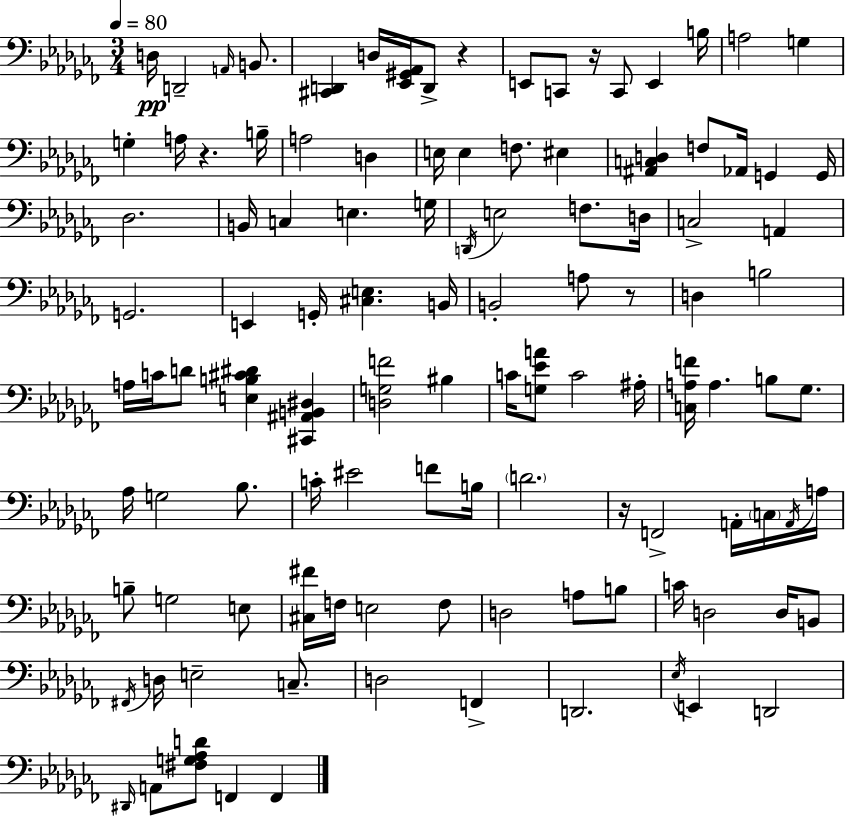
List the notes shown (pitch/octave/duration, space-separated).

D3/s D2/h {A2/s} B2/e. [C#2,D2]/q D3/s [Eb2,G#2,Ab2]/s D2/e R/q E2/e C2/e R/s C2/e E2/q B3/s A3/h G3/q G3/q A3/s R/q. B3/s A3/h D3/q E3/s E3/q F3/e. E#3/q [A#2,C3,D3]/q F3/e Ab2/s G2/q G2/s Db3/h. B2/s C3/q E3/q. G3/s {D2/s} E3/h F3/e. D3/s C3/h A2/q G2/h. E2/q G2/s [C#3,E3]/q. B2/s B2/h A3/e R/e D3/q B3/h A3/s C4/s D4/e [E3,B3,C#4,D#4]/q [C#2,A#2,B2,D#3]/q [D3,G3,F4]/h B#3/q C4/s [G3,Eb4,A4]/e C4/h A#3/s [C3,A3,F4]/s A3/q. B3/e Gb3/e. Ab3/s G3/h Bb3/e. C4/s E#4/h F4/e B3/s D4/h. R/s F2/h A2/s C3/s {A2/s} A3/s B3/e G3/h E3/e [C#3,F#4]/s F3/s E3/h F3/e D3/h A3/e B3/e C4/s D3/h D3/s B2/e {F#2/s} D3/s E3/h C3/e. D3/h F2/q D2/h. {Eb3/s} E2/q D2/h {D#2/s} A2/e [F#3,G3,Ab3,D4]/e F2/q F2/q